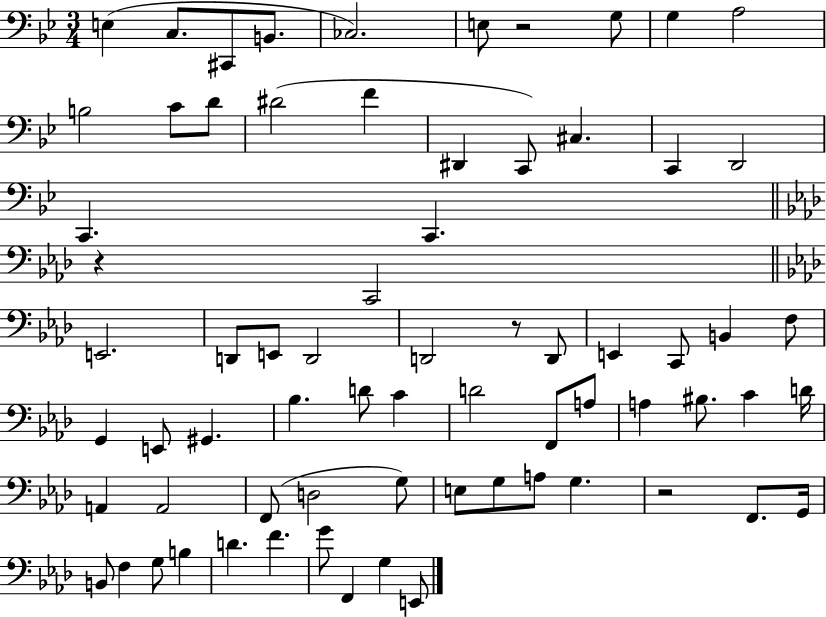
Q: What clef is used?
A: bass